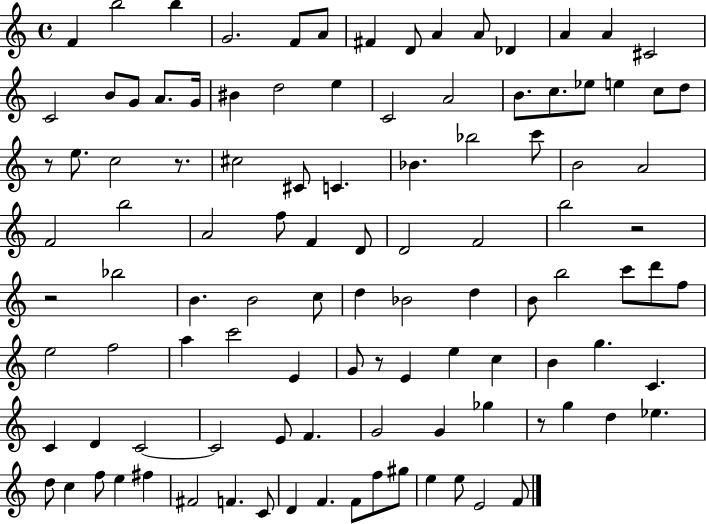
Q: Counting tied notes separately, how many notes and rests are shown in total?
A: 108